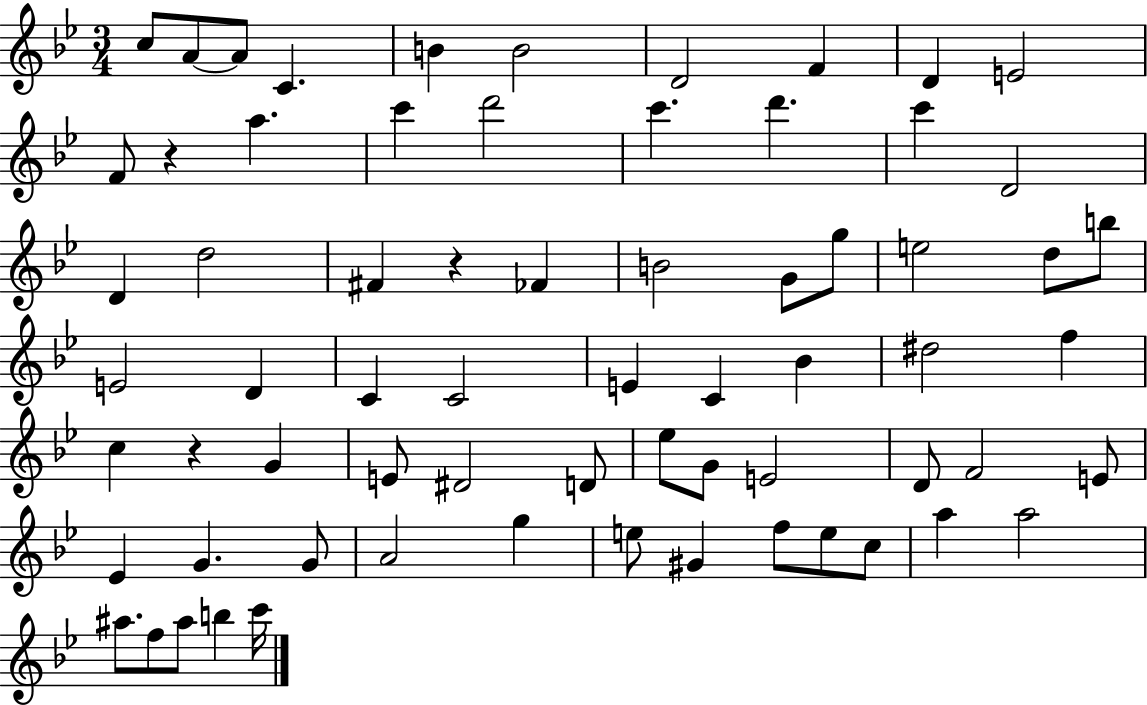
{
  \clef treble
  \numericTimeSignature
  \time 3/4
  \key bes \major
  c''8 a'8~ a'8 c'4. | b'4 b'2 | d'2 f'4 | d'4 e'2 | \break f'8 r4 a''4. | c'''4 d'''2 | c'''4. d'''4. | c'''4 d'2 | \break d'4 d''2 | fis'4 r4 fes'4 | b'2 g'8 g''8 | e''2 d''8 b''8 | \break e'2 d'4 | c'4 c'2 | e'4 c'4 bes'4 | dis''2 f''4 | \break c''4 r4 g'4 | e'8 dis'2 d'8 | ees''8 g'8 e'2 | d'8 f'2 e'8 | \break ees'4 g'4. g'8 | a'2 g''4 | e''8 gis'4 f''8 e''8 c''8 | a''4 a''2 | \break ais''8. f''8 ais''8 b''4 c'''16 | \bar "|."
}